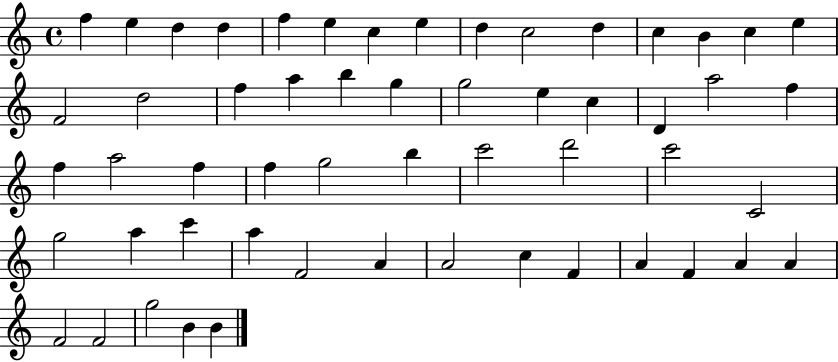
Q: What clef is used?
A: treble